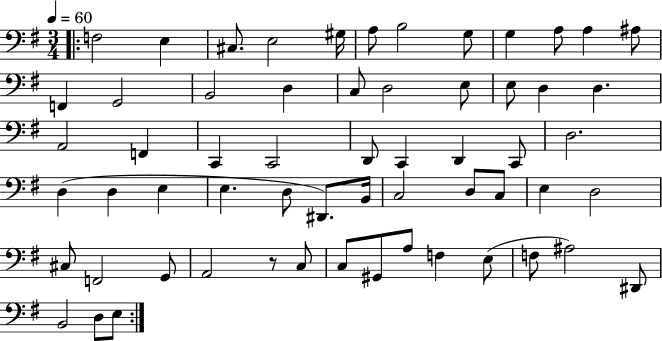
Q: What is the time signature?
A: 3/4